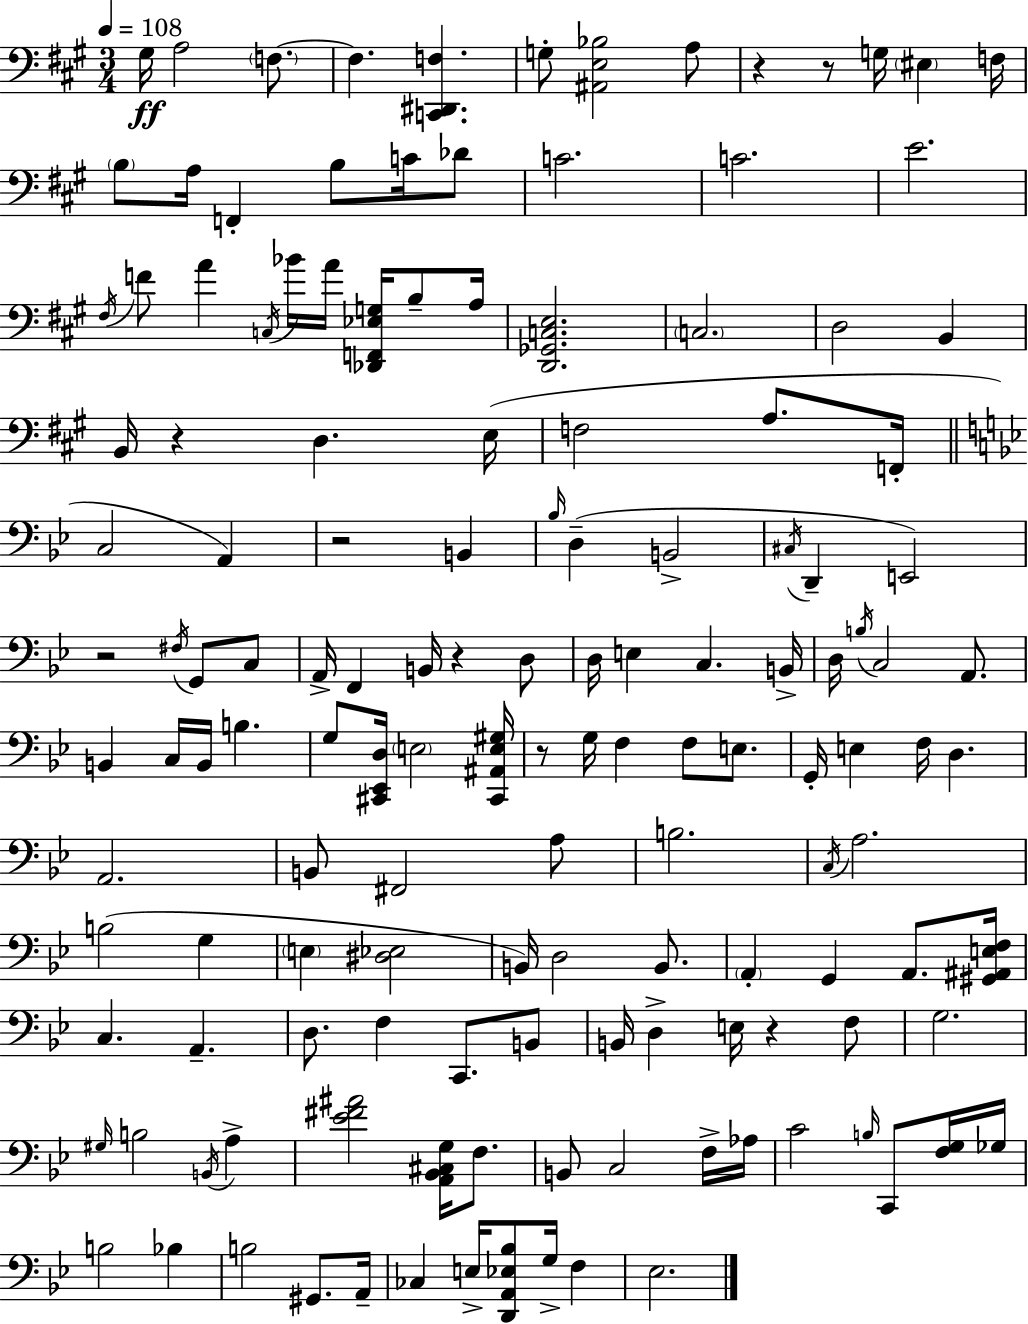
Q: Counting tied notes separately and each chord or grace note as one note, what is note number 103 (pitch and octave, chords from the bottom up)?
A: B2